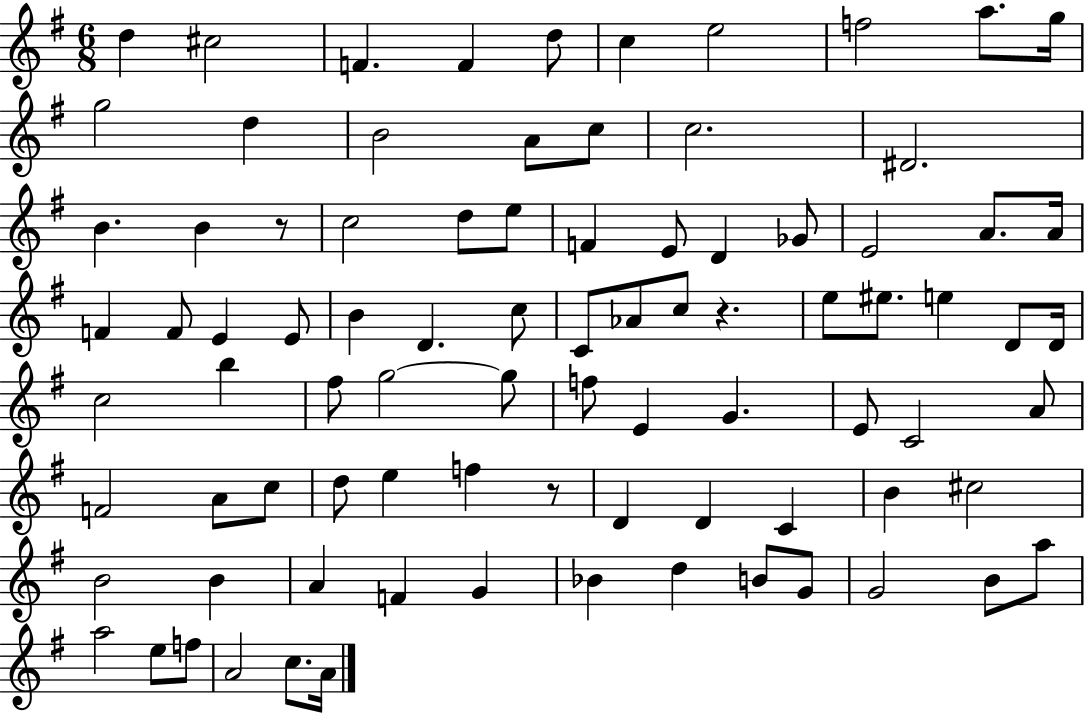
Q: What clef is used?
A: treble